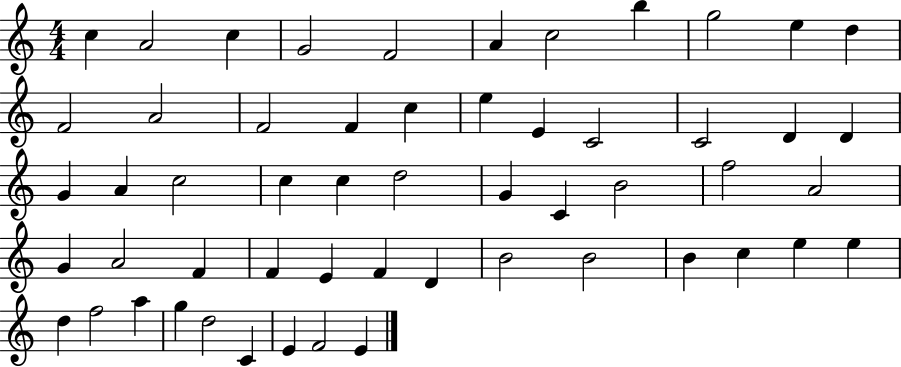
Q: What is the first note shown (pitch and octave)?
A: C5